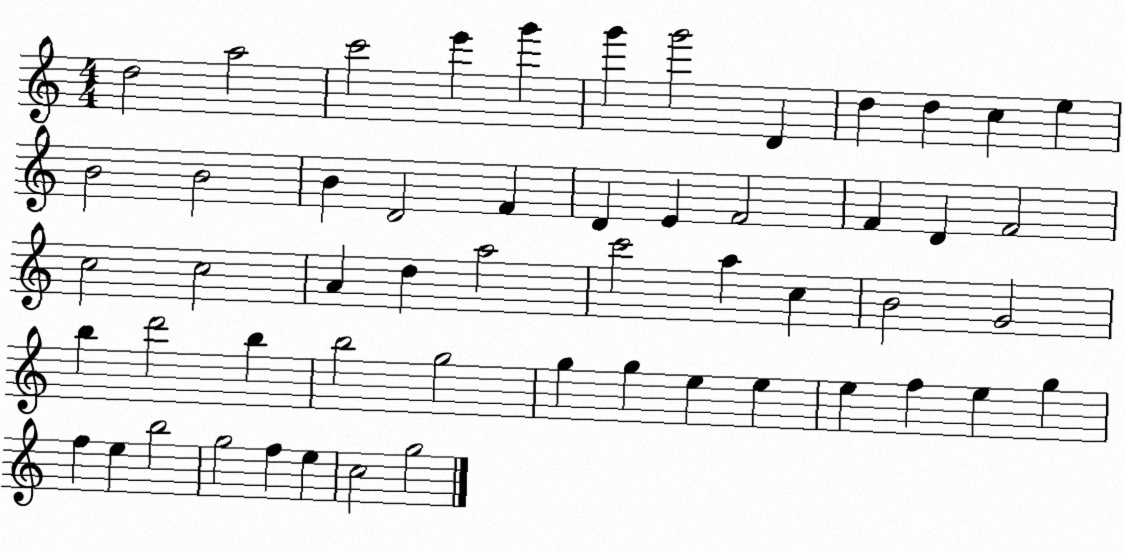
X:1
T:
M:4/4
L:1/8
K:C
d4 a4 | c'4 e'2 g'2 | g'2 g'4 D2 | d2 d2 c2 e2 |
B4 B4 | B2 D4 F2 | D2 E2 F4 | F2 D2 F4 |
c4 c4 | A2 d2 a4 | c'4 a2 c2 | B4 G4 |
b2 d'4 b2 | b4 g4 | g2 g2 e2 e2 | e2 f2 e2 g2 |
f2 e2 b4 | g4 f2 e2 | c4 g4 |]